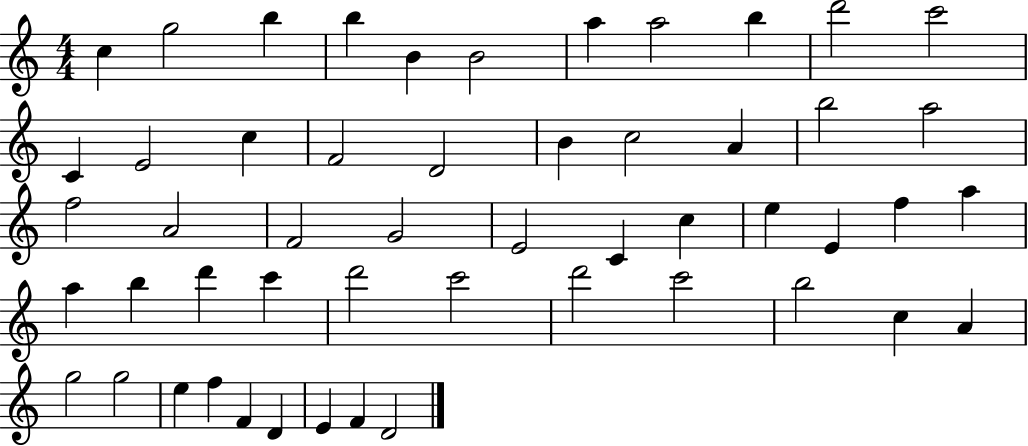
{
  \clef treble
  \numericTimeSignature
  \time 4/4
  \key c \major
  c''4 g''2 b''4 | b''4 b'4 b'2 | a''4 a''2 b''4 | d'''2 c'''2 | \break c'4 e'2 c''4 | f'2 d'2 | b'4 c''2 a'4 | b''2 a''2 | \break f''2 a'2 | f'2 g'2 | e'2 c'4 c''4 | e''4 e'4 f''4 a''4 | \break a''4 b''4 d'''4 c'''4 | d'''2 c'''2 | d'''2 c'''2 | b''2 c''4 a'4 | \break g''2 g''2 | e''4 f''4 f'4 d'4 | e'4 f'4 d'2 | \bar "|."
}